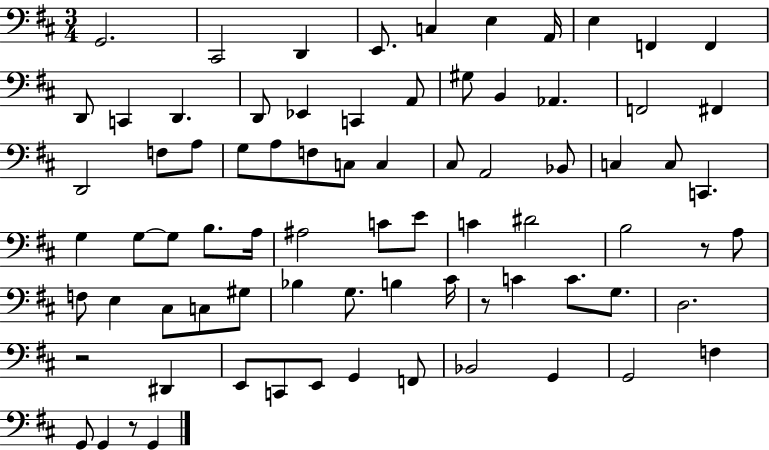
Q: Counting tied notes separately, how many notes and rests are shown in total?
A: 78